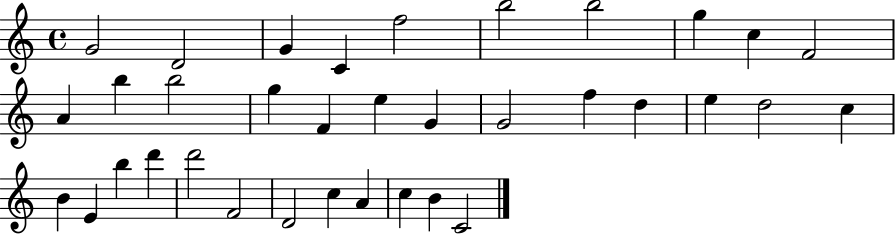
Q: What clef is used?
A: treble